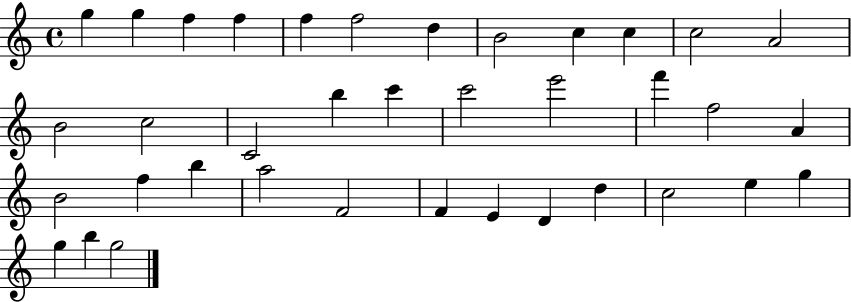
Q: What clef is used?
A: treble